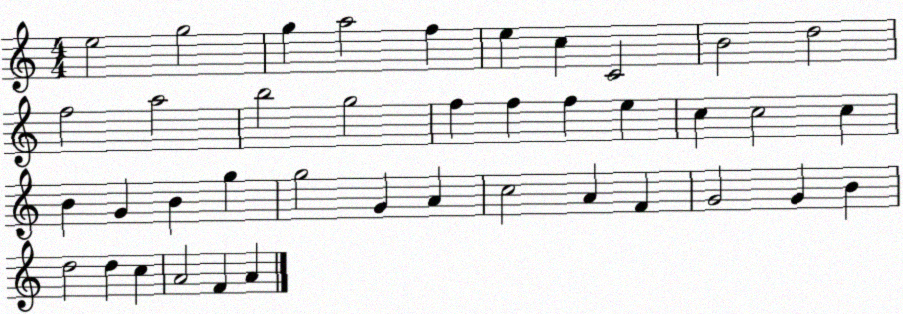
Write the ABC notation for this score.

X:1
T:
M:4/4
L:1/8
K:C
e4 g4 | g2 a4 f2 | e2 c2 C4 | B4 d4 |
f4 a4 | b4 g4 | f2 f2 f2 e2 | c2 c4 c2 |
B2 G2 B2 g2 | g4 G2 A2 | c4 A2 F2 | G4 G2 B2 |
d4 d2 c2 | A4 F2 A2 |]